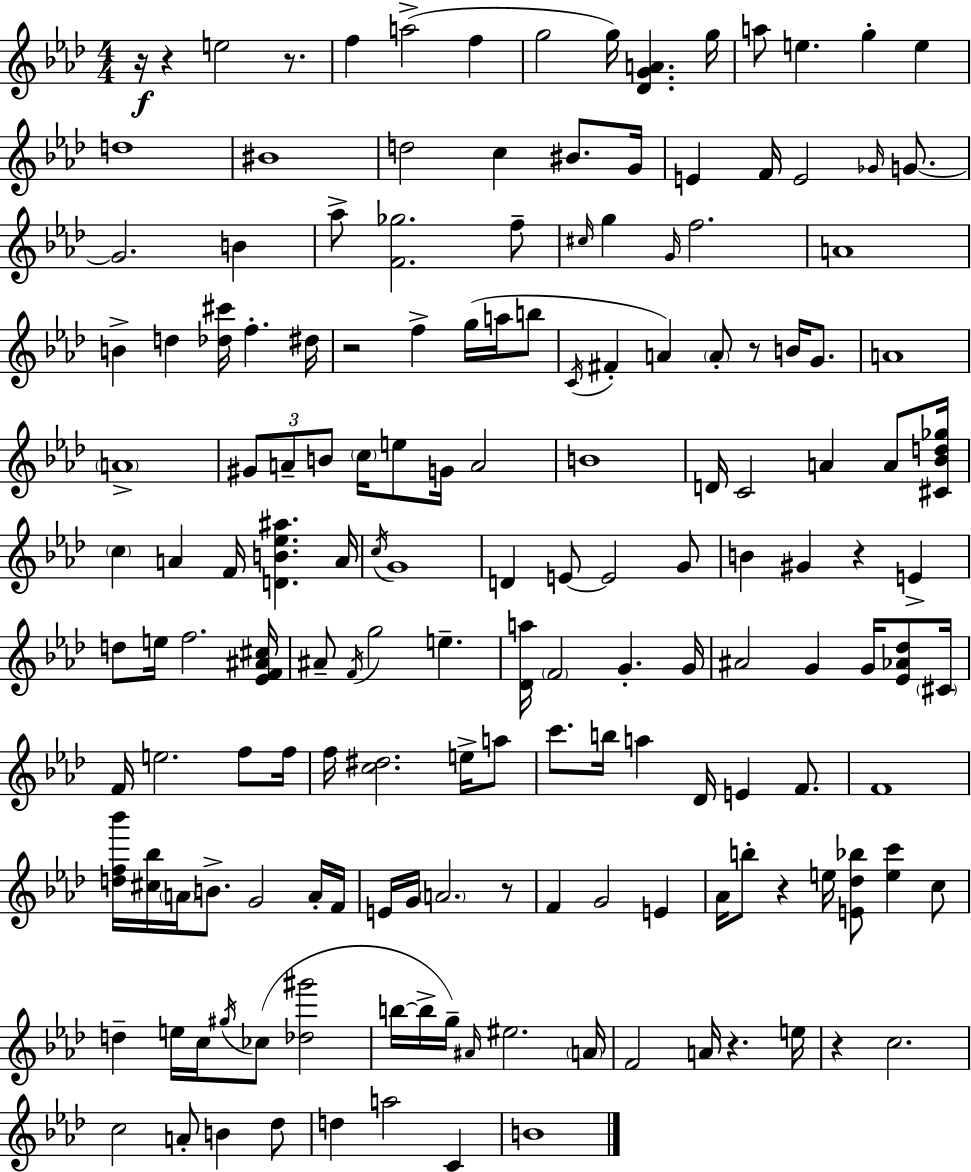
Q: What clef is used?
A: treble